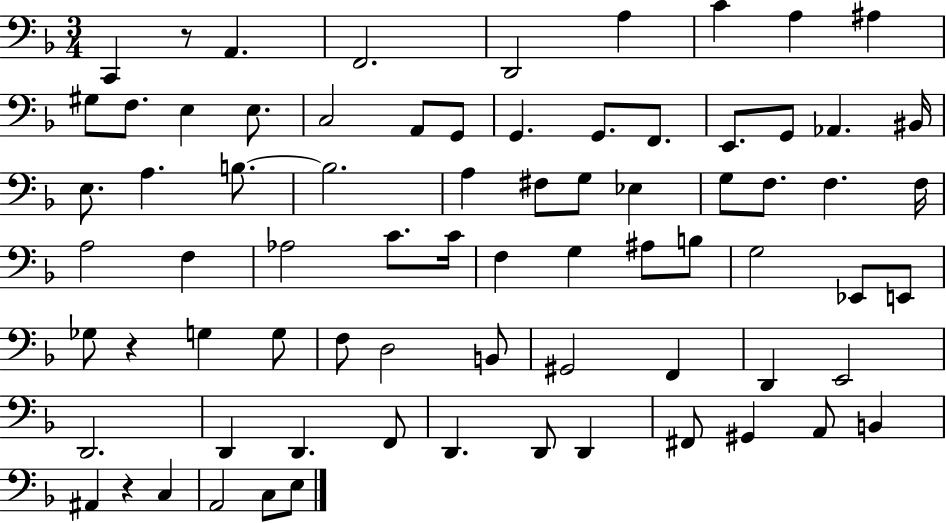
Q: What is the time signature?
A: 3/4